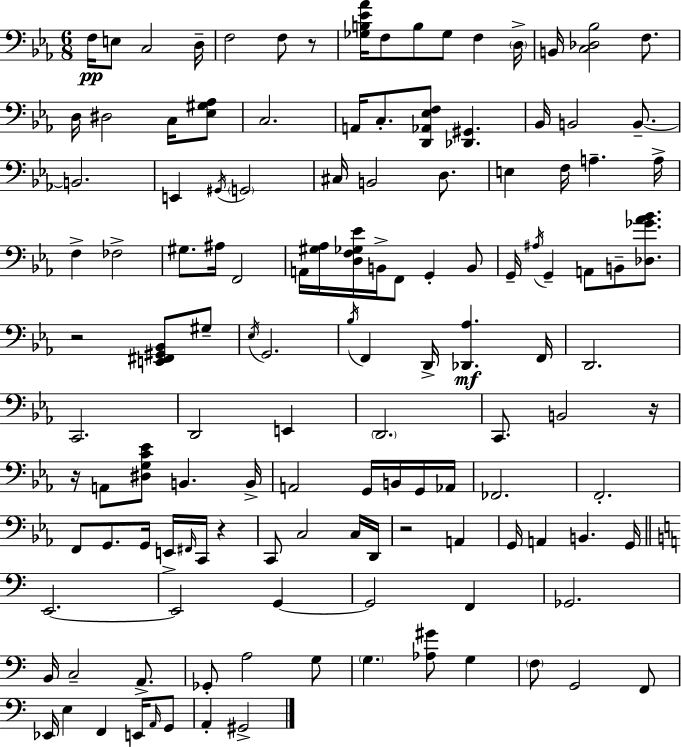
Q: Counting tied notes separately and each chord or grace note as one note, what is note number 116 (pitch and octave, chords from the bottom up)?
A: F2